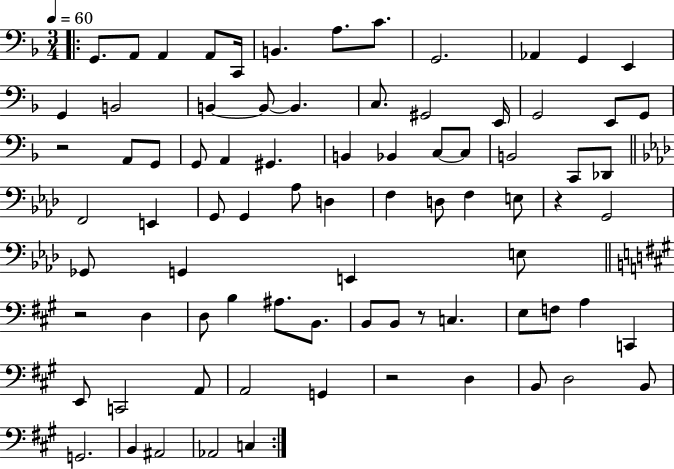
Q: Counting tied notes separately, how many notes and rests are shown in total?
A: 81